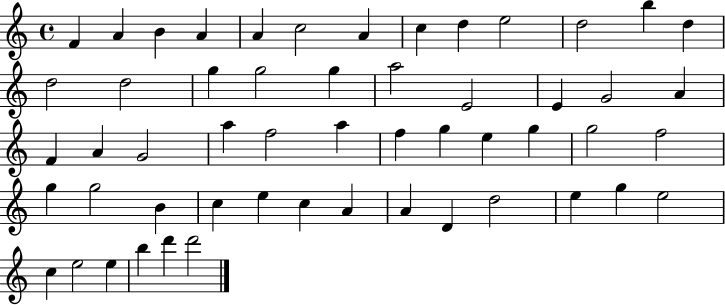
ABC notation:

X:1
T:
M:C
L:1/8
K:C
F2 A2 B2 A2 | A2 c4 A2 | c2 d2 e4 | d4 b2 d2 |
d4 d4 | g2 g4 g2 | a4 E4 | E2 G4 A2 |
F2 A2 G4 | a2 f4 a2 | f2 g2 e2 g2 | g4 f4 |
g2 g4 B2 | c2 e2 c2 A2 | A2 D2 d4 | e2 g2 e4 |
c2 e4 e2 | b2 d'2 d'4 |]